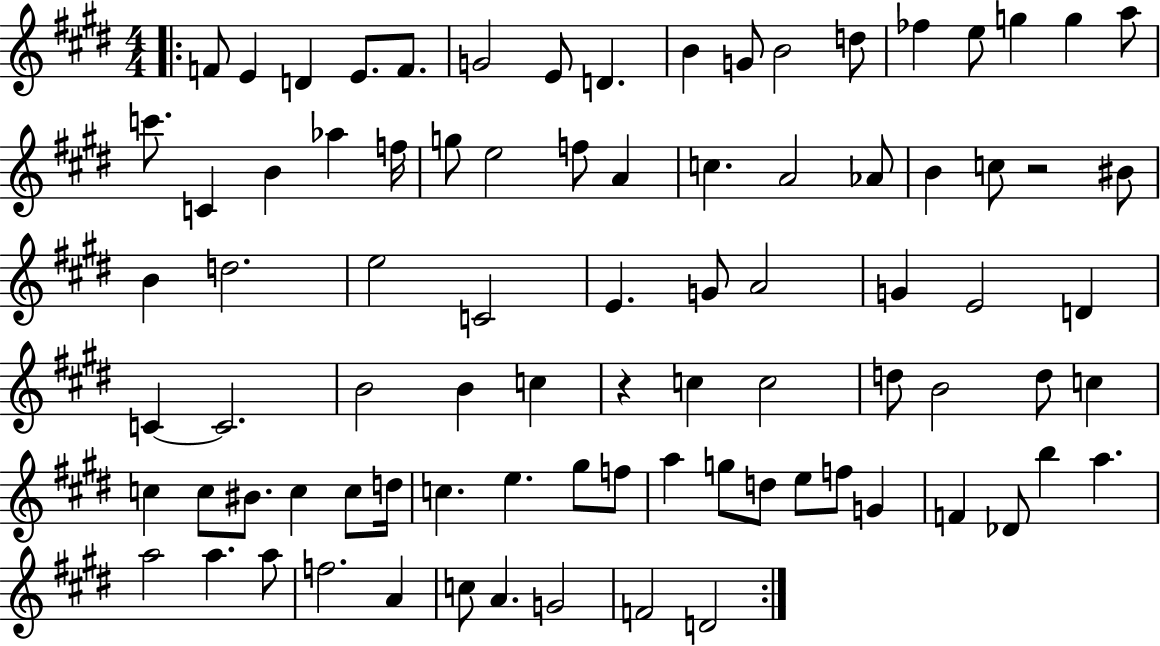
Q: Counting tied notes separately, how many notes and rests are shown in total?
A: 85